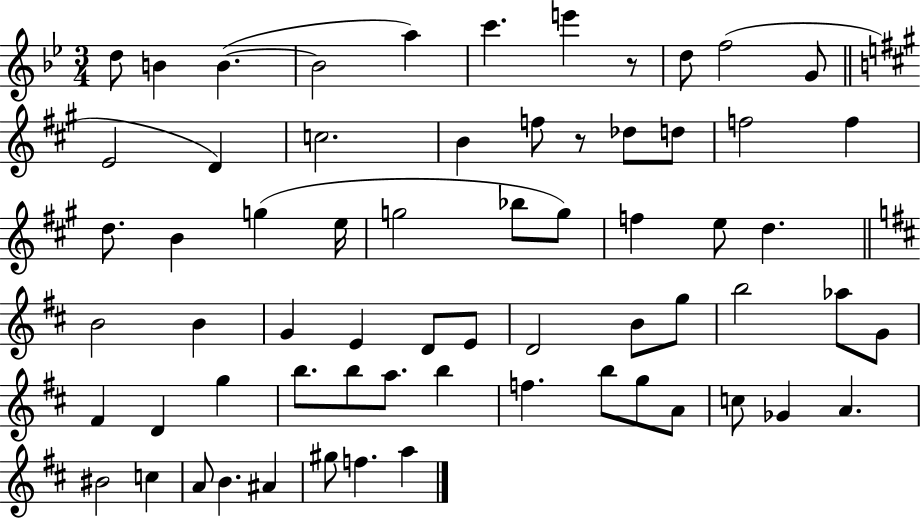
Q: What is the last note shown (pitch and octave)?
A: A5